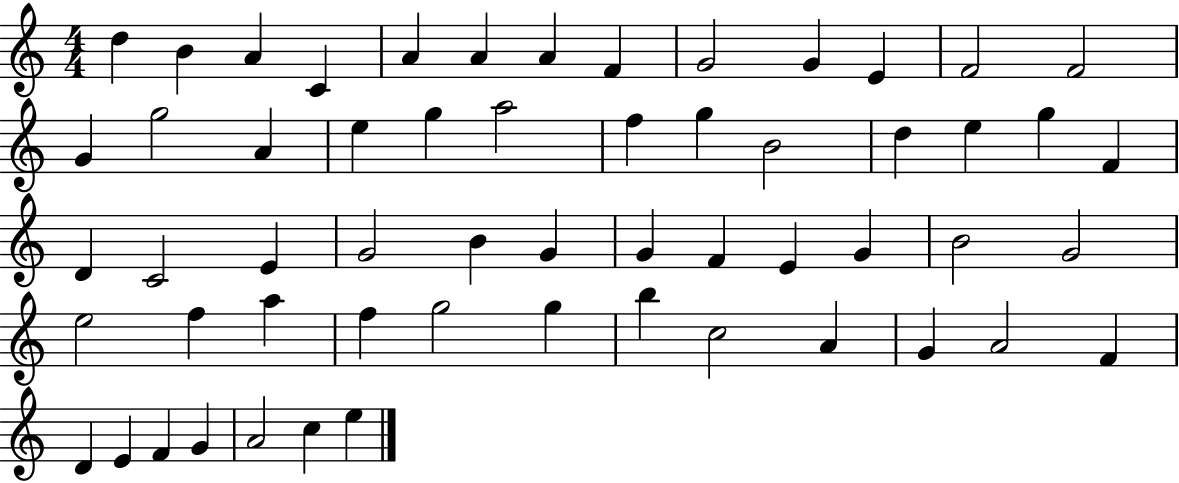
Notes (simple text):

D5/q B4/q A4/q C4/q A4/q A4/q A4/q F4/q G4/h G4/q E4/q F4/h F4/h G4/q G5/h A4/q E5/q G5/q A5/h F5/q G5/q B4/h D5/q E5/q G5/q F4/q D4/q C4/h E4/q G4/h B4/q G4/q G4/q F4/q E4/q G4/q B4/h G4/h E5/h F5/q A5/q F5/q G5/h G5/q B5/q C5/h A4/q G4/q A4/h F4/q D4/q E4/q F4/q G4/q A4/h C5/q E5/q